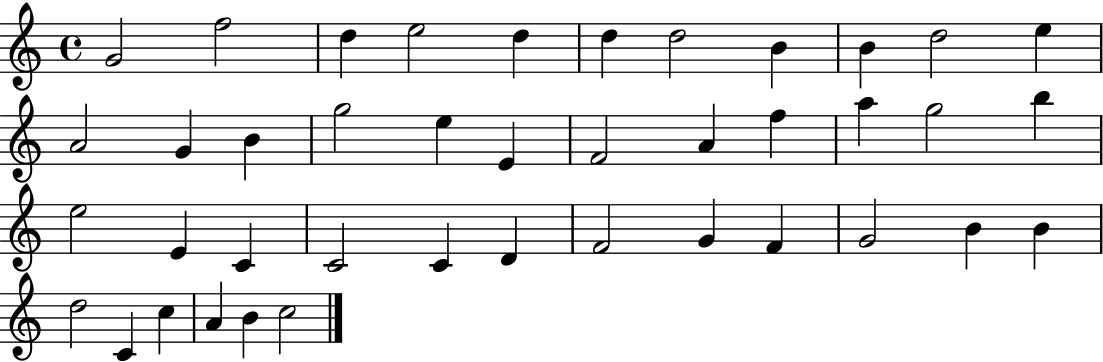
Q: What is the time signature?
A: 4/4